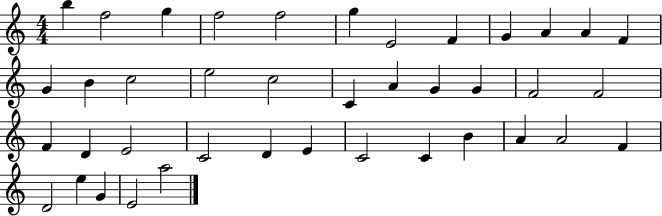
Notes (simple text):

B5/q F5/h G5/q F5/h F5/h G5/q E4/h F4/q G4/q A4/q A4/q F4/q G4/q B4/q C5/h E5/h C5/h C4/q A4/q G4/q G4/q F4/h F4/h F4/q D4/q E4/h C4/h D4/q E4/q C4/h C4/q B4/q A4/q A4/h F4/q D4/h E5/q G4/q E4/h A5/h